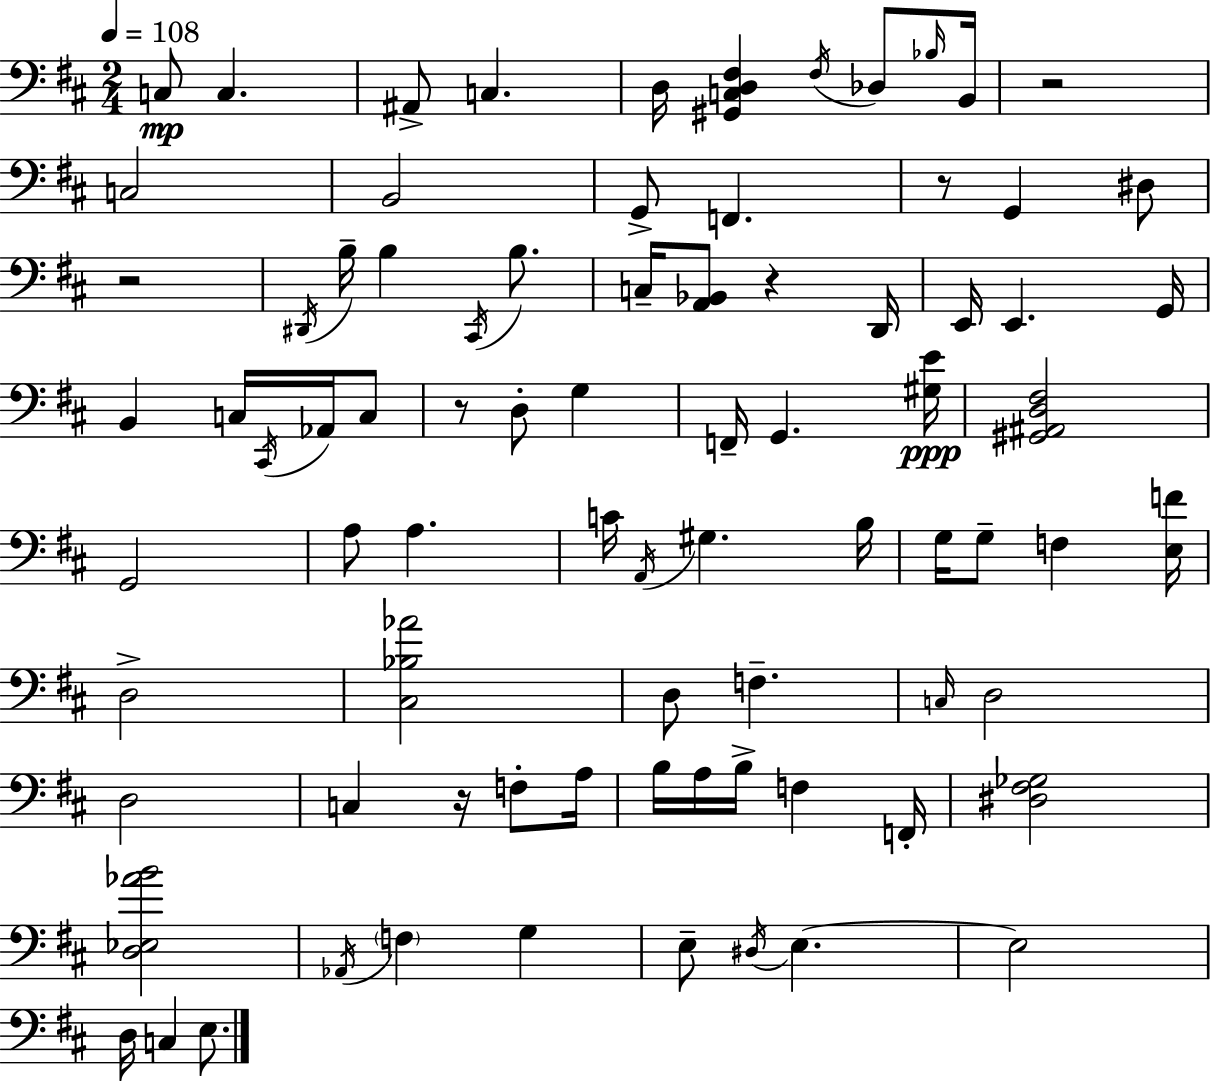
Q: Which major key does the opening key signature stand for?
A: D major